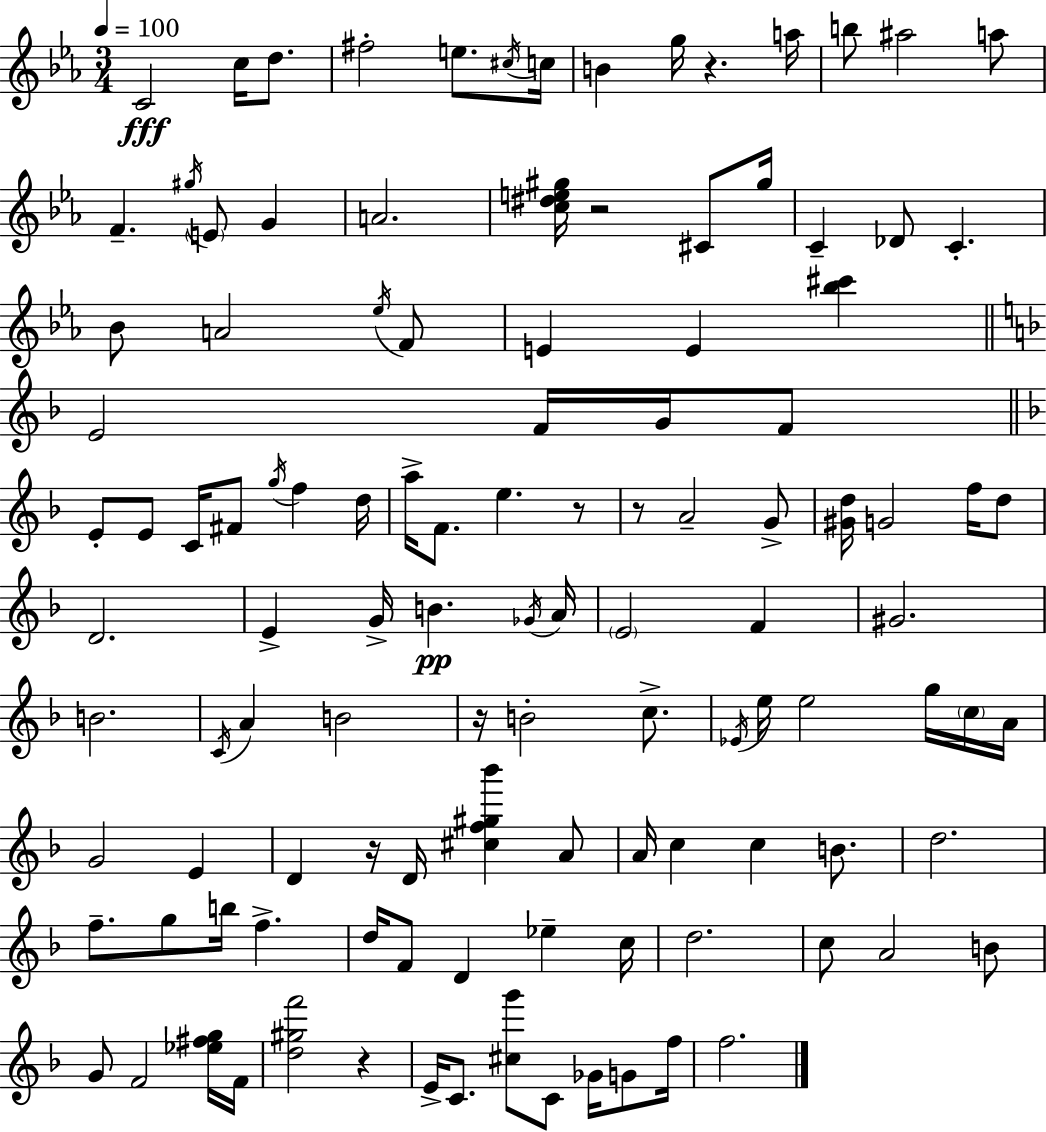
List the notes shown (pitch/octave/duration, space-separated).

C4/h C5/s D5/e. F#5/h E5/e. {C#5/s} C5/s B4/q G5/s R/q. A5/s B5/e A#5/h A5/e F4/q. {G#5/s} E4/e G4/q A4/h. [C5,D#5,E5,G#5]/s R/h C#4/e G#5/s C4/q Db4/e C4/q. Bb4/e A4/h {Eb5/s} F4/e E4/q E4/q [Bb5,C#6]/q E4/h F4/s G4/s F4/e E4/e E4/e C4/s F#4/e {G5/s} F5/q D5/s A5/s F4/e. E5/q. R/e R/e A4/h G4/e [G#4,D5]/s G4/h F5/s D5/e D4/h. E4/q G4/s B4/q. {Gb4/s} A4/s E4/h F4/q G#4/h. B4/h. {C4/s} A4/q B4/h R/s B4/h C5/e. {Eb4/s} E5/s E5/h G5/s C5/s A4/s G4/h E4/q D4/q R/s D4/s [C#5,F5,G#5,Bb6]/q A4/e A4/s C5/q C5/q B4/e. D5/h. F5/e. G5/e B5/s F5/q. D5/s F4/e D4/q Eb5/q C5/s D5/h. C5/e A4/h B4/e G4/e F4/h [Eb5,F#5,G5]/s F4/s [D5,G#5,F6]/h R/q E4/s C4/e. [C#5,G6]/e C4/e Gb4/s G4/e F5/s F5/h.